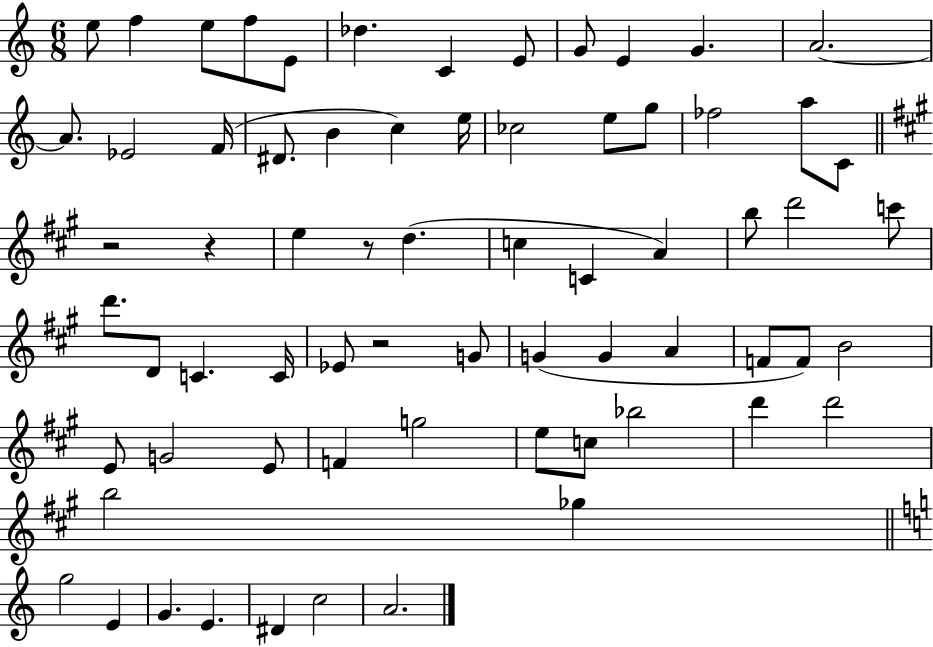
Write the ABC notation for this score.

X:1
T:
M:6/8
L:1/8
K:C
e f2 e f E | _d3 C2 E | G E2 G3 | A6- |
A3/2 _E4 (F/2 | ^D3/2 B2 c2) e/2 | _c4 e g | _f4 a C ||
K:A
z4 z2 | e2 z (d3 | =c2 =C2 A2) | b d'4 =c' |
d'3/2 D =C3 =C/2 | _E z4 =G | (=G2 =G2 A2 | =F =F) B4 |
E =G4 E | =F2 =g4 | e =c _b4 | d'2 d'4 |
b4 _g2 ||
K:Am
g4 E2 | G3 E3 | ^D2 c4 | A6 |]